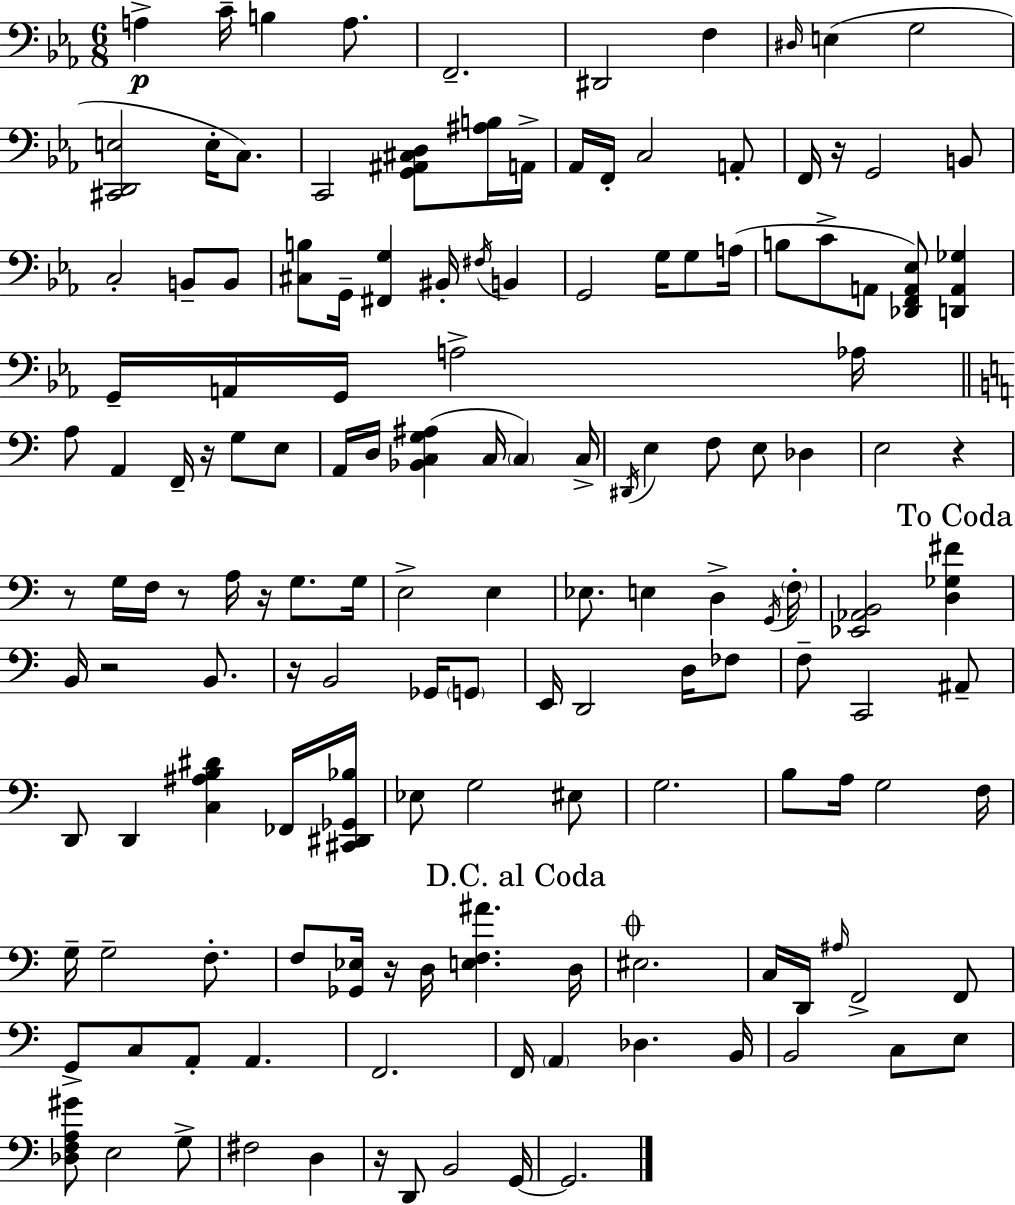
A3/q C4/s B3/q A3/e. F2/h. D#2/h F3/q {D#3/s} E3/q G3/h [C#2,D2,E3]/h E3/s C3/e. C2/h [G2,A#2,C#3,D3]/e [A#3,B3]/s A2/s Ab2/s F2/s C3/h A2/e F2/s R/s G2/h B2/e C3/h B2/e B2/e [C#3,B3]/e G2/s [F#2,G3]/q B#2/s {F#3/s} B2/q G2/h G3/s G3/e A3/s B3/e C4/e A2/e [Db2,F2,A2,Eb3]/e [D2,A2,Gb3]/q G2/s A2/s G2/s A3/h Ab3/s A3/e A2/q F2/s R/s G3/e E3/e A2/s D3/s [Bb2,C3,G3,A#3]/q C3/s C3/q C3/s {D#2/s} E3/q F3/e E3/e Db3/q E3/h R/q R/e G3/s F3/s R/e A3/s R/s G3/e. G3/s E3/h E3/q Eb3/e. E3/q D3/q {G2/s} F3/s [Eb2,Ab2,B2]/h [D3,Gb3,F#4]/q B2/s R/h B2/e. R/s B2/h Gb2/s G2/e E2/s D2/h D3/s Fb3/e F3/e C2/h A#2/e D2/e D2/q [C3,A#3,B3,D#4]/q Fb2/s [C#2,D#2,Gb2,Bb3]/s Eb3/e G3/h E#3/e G3/h. B3/e A3/s G3/h F3/s G3/s G3/h F3/e. F3/e [Gb2,Eb3]/s R/s D3/s [E3,F3,A#4]/q. D3/s E#3/h. C3/s D2/s {A#3/s} F2/h F2/e G2/e C3/e A2/e A2/q. F2/h. F2/s A2/q Db3/q. B2/s B2/h C3/e E3/e [Db3,F3,A3,G#4]/e E3/h G3/e F#3/h D3/q R/s D2/e B2/h G2/s G2/h.